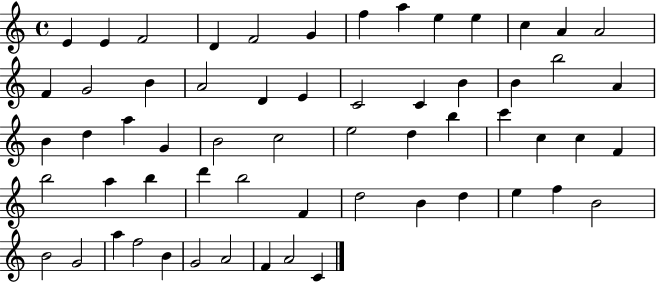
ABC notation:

X:1
T:
M:C
L:1/8
K:C
E2 E2 F4 | D2 F4 G2 | f2 a2 e2 e2 | c2 A2 A4 |
F2 G4 B2 | A4 D2 E2 | C4 C2 B2 | B2 b4 A2 |
B2 d2 a2 G2 | B4 c4 | e4 d2 b2 | c'2 c2 c2 F2 |
b4 a2 b2 | d'2 b4 F2 | d4 B2 d2 | e2 f2 B4 |
B4 G4 | a2 f4 B2 | G4 A4 | F2 A4 C2 |]